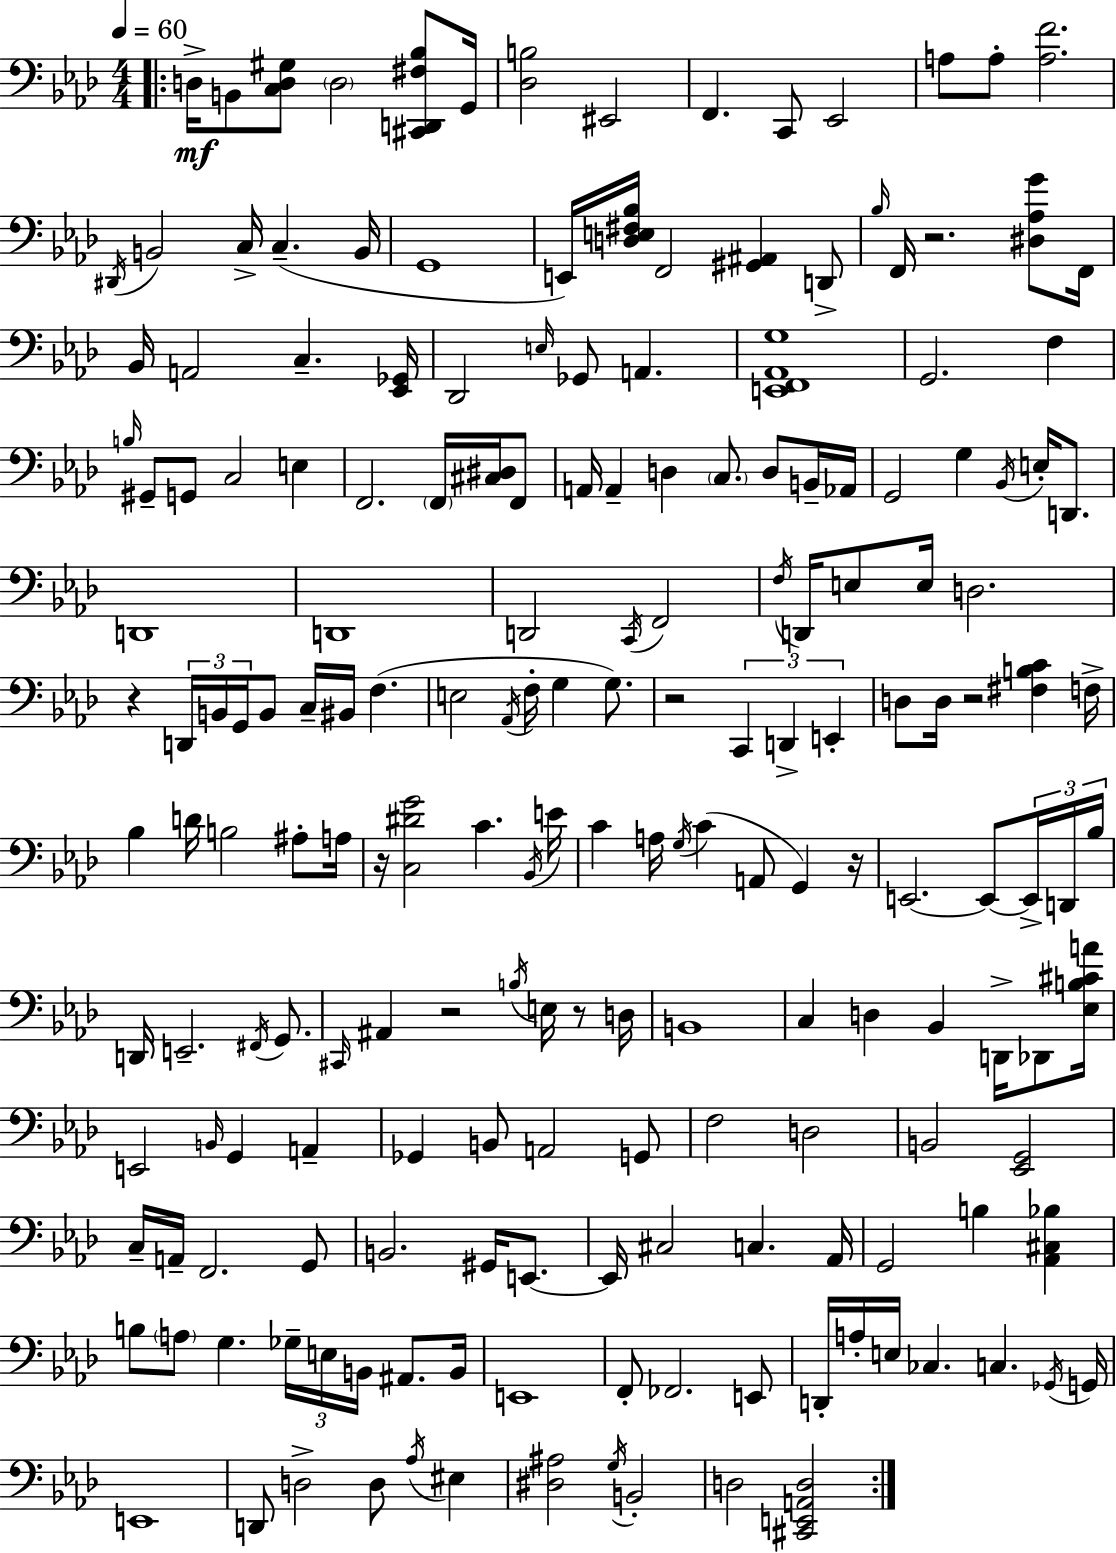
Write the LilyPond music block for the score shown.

{
  \clef bass
  \numericTimeSignature
  \time 4/4
  \key f \minor
  \tempo 4 = 60
  \repeat volta 2 { \bar ".|:" d16->\mf b,8 <c d gis>8 \parenthesize d2 <cis, d, fis bes>8 g,16 | <des b>2 eis,2 | f,4. c,8 ees,2 | a8 a8-. <a f'>2. | \break \acciaccatura { dis,16 } b,2 c16-> c4.--( b,16 | g,1 | e,16) <d e fis bes>16 f,2 <gis, ais,>4 d,8-> | \grace { bes16 } f,16 r2. <dis aes g'>8 f,16 | \break bes,16 a,2 c4.-- <ees, ges,>16 | des,2 \grace { e16 } ges,8 a,4. | <e, f, aes, g>1 | g,2. f4 | \break \grace { b16 } gis,8-- g,8 c2 e4 | f,2. \parenthesize f,16 <cis dis>16 f,8 | a,16 a,4-- d4 \parenthesize c8. d8 b,16-- aes,16 | g,2 g4 \acciaccatura { bes,16 } e16-. d,8. | \break d,1 | d,1 | d,2 \acciaccatura { c,16 } f,2 | \acciaccatura { f16 } d,16 e8 e16 d2. | \break r4 \tuplet 3/2 { d,16 b,16 g,16 } b,8 c16-- bis,16 f4.( | e2 \acciaccatura { aes,16 } f16-. g4 g8.) | r2 \tuplet 3/2 { c,4 d,4-> e,4-. } | d8 d16 r2 <fis b c'>4 f16-> | \break bes4 d'16 b2 ais8-. a16 | r16 <c dis' g'>2 c'4. \acciaccatura { bes,16 } e'16 | c'4 a16 \acciaccatura { g16 }( c'4 a,8 g,4) r16 | e,2.~ e,8~ \tuplet 3/2 { e,16-> d,16 bes16 } | \break d,16 e,2.-- \acciaccatura { fis,16 } g,8. | \grace { cis,16 } ais,4 r2 \acciaccatura { b16 } e16 r8 d16 | b,1 | c4 d4 bes,4 d,16-> des,8 <ees b cis' a'>16 | \break e,2 \grace { b,16 } g,4 a,4-- | ges,4 b,8 a,2 g,8 | f2 d2 | b,2 <ees, g,>2 | \break c16-- a,16-- f,2. g,8 | b,2. gis,16 e,8.~ | e,16 cis2 c4. aes,16 | g,2 b4 <aes, cis bes>4 | \break b8 \parenthesize a8 g4. \tuplet 3/2 { ges16-- e16 b,16 } ais,8. b,16 | e,1 | f,8-. fes,2. e,8 | d,16-. a16-. e16 ces4. c4. \acciaccatura { ges,16 } g,16 | \break e,1 | d,8 d2-> d8 \acciaccatura { aes16 } eis4 | <dis ais>2 \acciaccatura { g16 } b,2-. | d2 <cis, e, a, d>2 | \break }
}